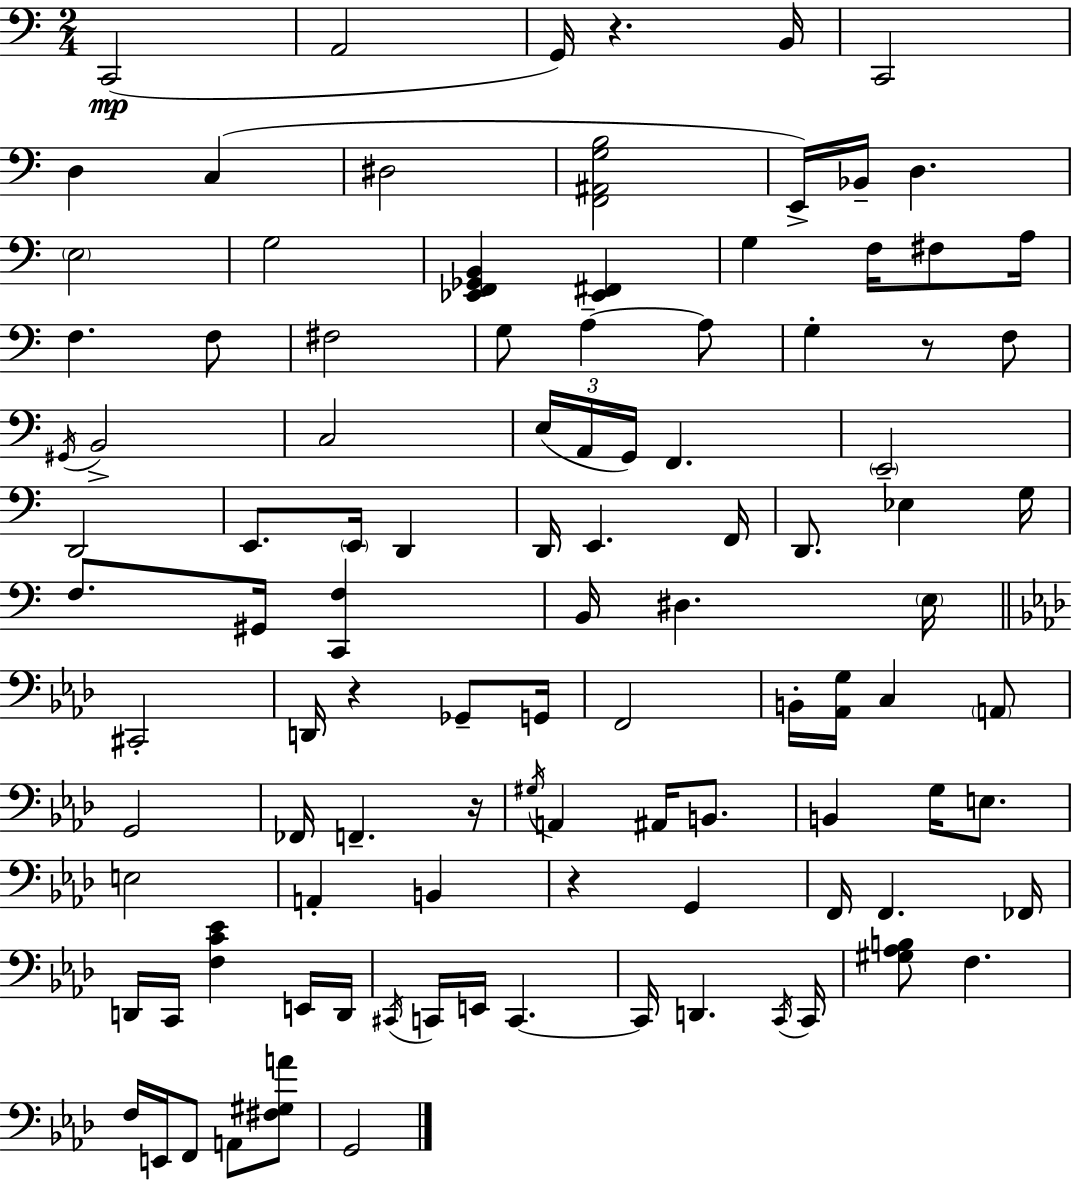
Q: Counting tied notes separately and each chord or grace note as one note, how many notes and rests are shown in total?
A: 104